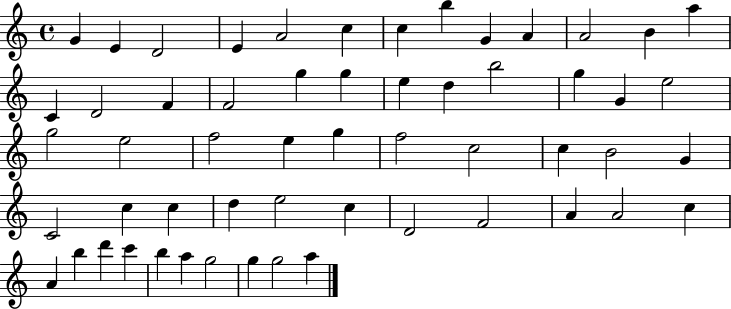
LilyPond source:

{
  \clef treble
  \time 4/4
  \defaultTimeSignature
  \key c \major
  g'4 e'4 d'2 | e'4 a'2 c''4 | c''4 b''4 g'4 a'4 | a'2 b'4 a''4 | \break c'4 d'2 f'4 | f'2 g''4 g''4 | e''4 d''4 b''2 | g''4 g'4 e''2 | \break g''2 e''2 | f''2 e''4 g''4 | f''2 c''2 | c''4 b'2 g'4 | \break c'2 c''4 c''4 | d''4 e''2 c''4 | d'2 f'2 | a'4 a'2 c''4 | \break a'4 b''4 d'''4 c'''4 | b''4 a''4 g''2 | g''4 g''2 a''4 | \bar "|."
}